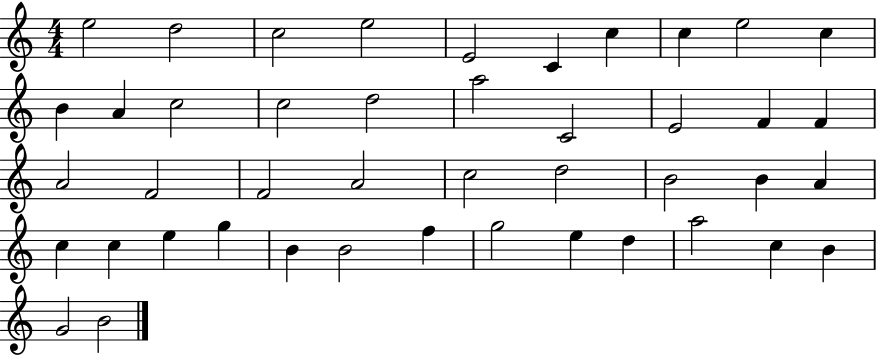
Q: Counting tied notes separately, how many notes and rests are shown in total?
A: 44